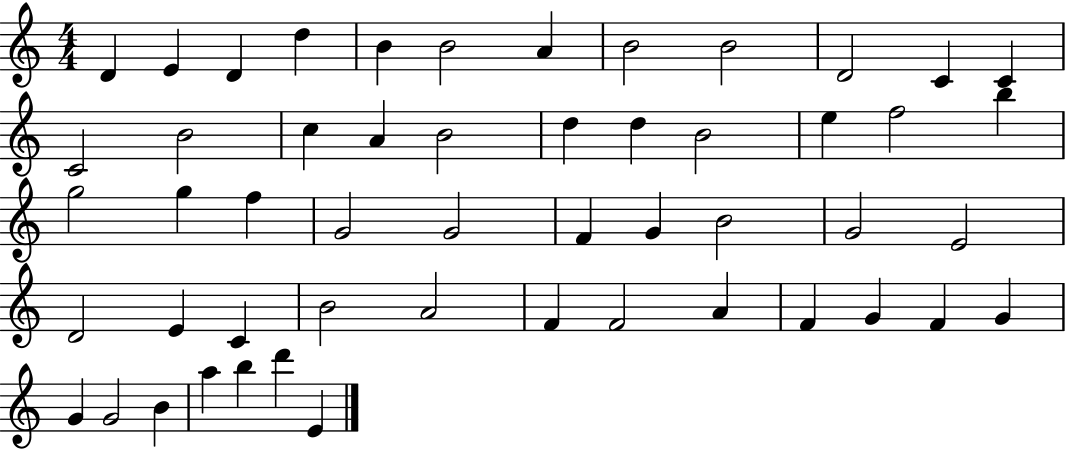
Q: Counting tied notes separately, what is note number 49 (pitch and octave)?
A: A5